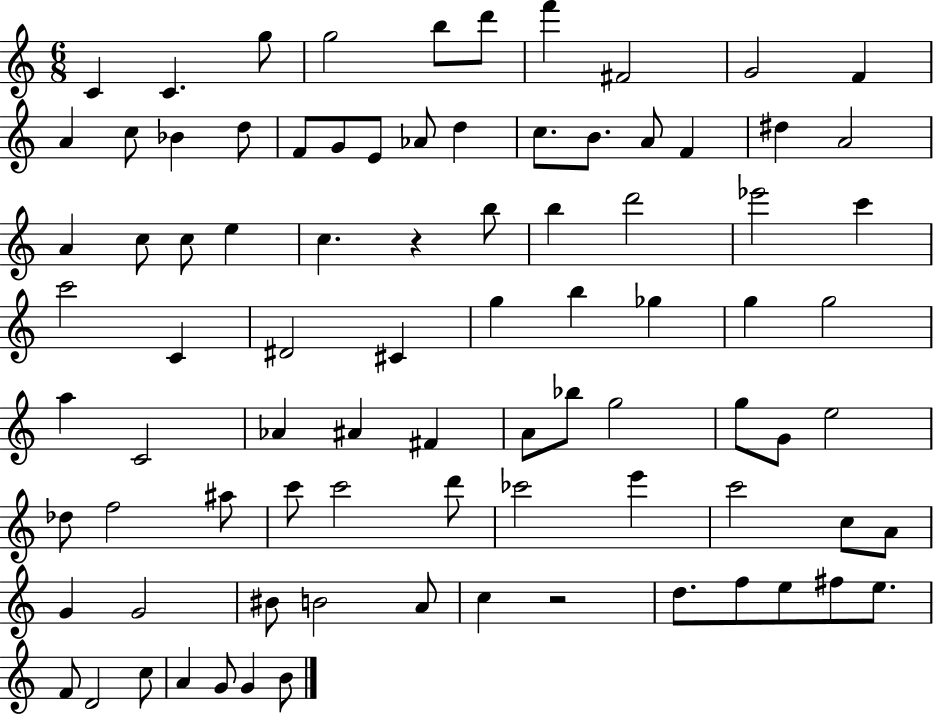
X:1
T:
M:6/8
L:1/8
K:C
C2 C3 g | g4 b d' | f'2 ^F4 | G4 F2 |
A2 c _B2 d | F G E _A d2 | c3/2 B3/2 A F2 | ^d2 A4 |
A2 c c e2 | c3 z2 b | b2 d'4 | _e'4 c'2 |
c'4 C2 | ^D4 ^C2 | g2 b2 _g2 | g2 g4 |
a2 C4 | _A2 ^A2 ^F2 | A _b g4 | g G e4 |
_d f4 ^a | c' c'4 d' | _c'4 e'2 | c'4 c A |
G2 G4 | ^B =B4 A | c2 z4 | d3/2 f e ^f e3/2 |
F D4 c | A2 G G2 B |]